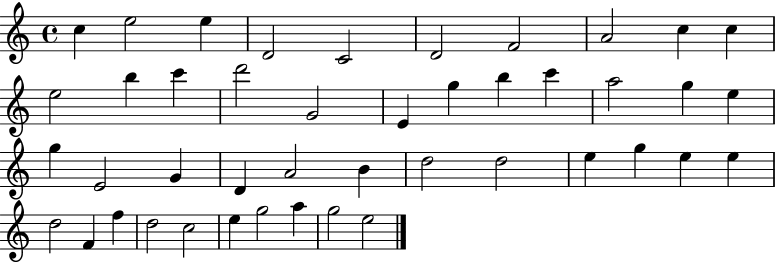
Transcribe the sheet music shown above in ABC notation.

X:1
T:
M:C
L:1/8
K:C
c2 e4 e2 | D4 C4 | D4 F4 | A4 c2 c2 |
e4 b2 c'2 | d'4 G4 | E2 g2 b2 c'2 | a4 g2 e2 |
g2 E4 G2 | D2 A4 B2 | d4 d4 | e2 g2 e2 e2 |
d4 F2 f2 | d4 c4 | e2 g4 a2 | g4 e4 |]